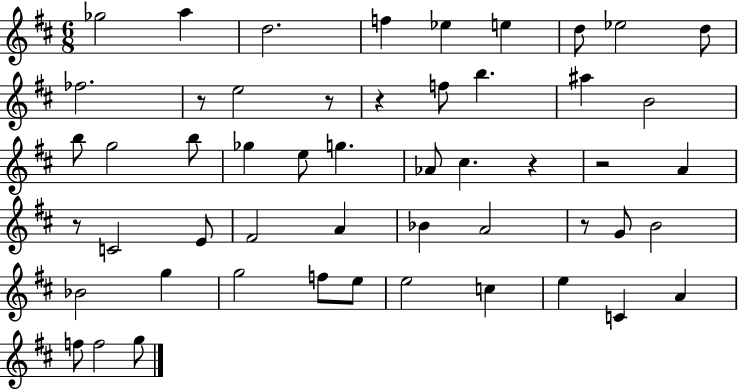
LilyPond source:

{
  \clef treble
  \numericTimeSignature
  \time 6/8
  \key d \major
  ges''2 a''4 | d''2. | f''4 ees''4 e''4 | d''8 ees''2 d''8 | \break fes''2. | r8 e''2 r8 | r4 f''8 b''4. | ais''4 b'2 | \break b''8 g''2 b''8 | ges''4 e''8 g''4. | aes'8 cis''4. r4 | r2 a'4 | \break r8 c'2 e'8 | fis'2 a'4 | bes'4 a'2 | r8 g'8 b'2 | \break bes'2 g''4 | g''2 f''8 e''8 | e''2 c''4 | e''4 c'4 a'4 | \break f''8 f''2 g''8 | \bar "|."
}